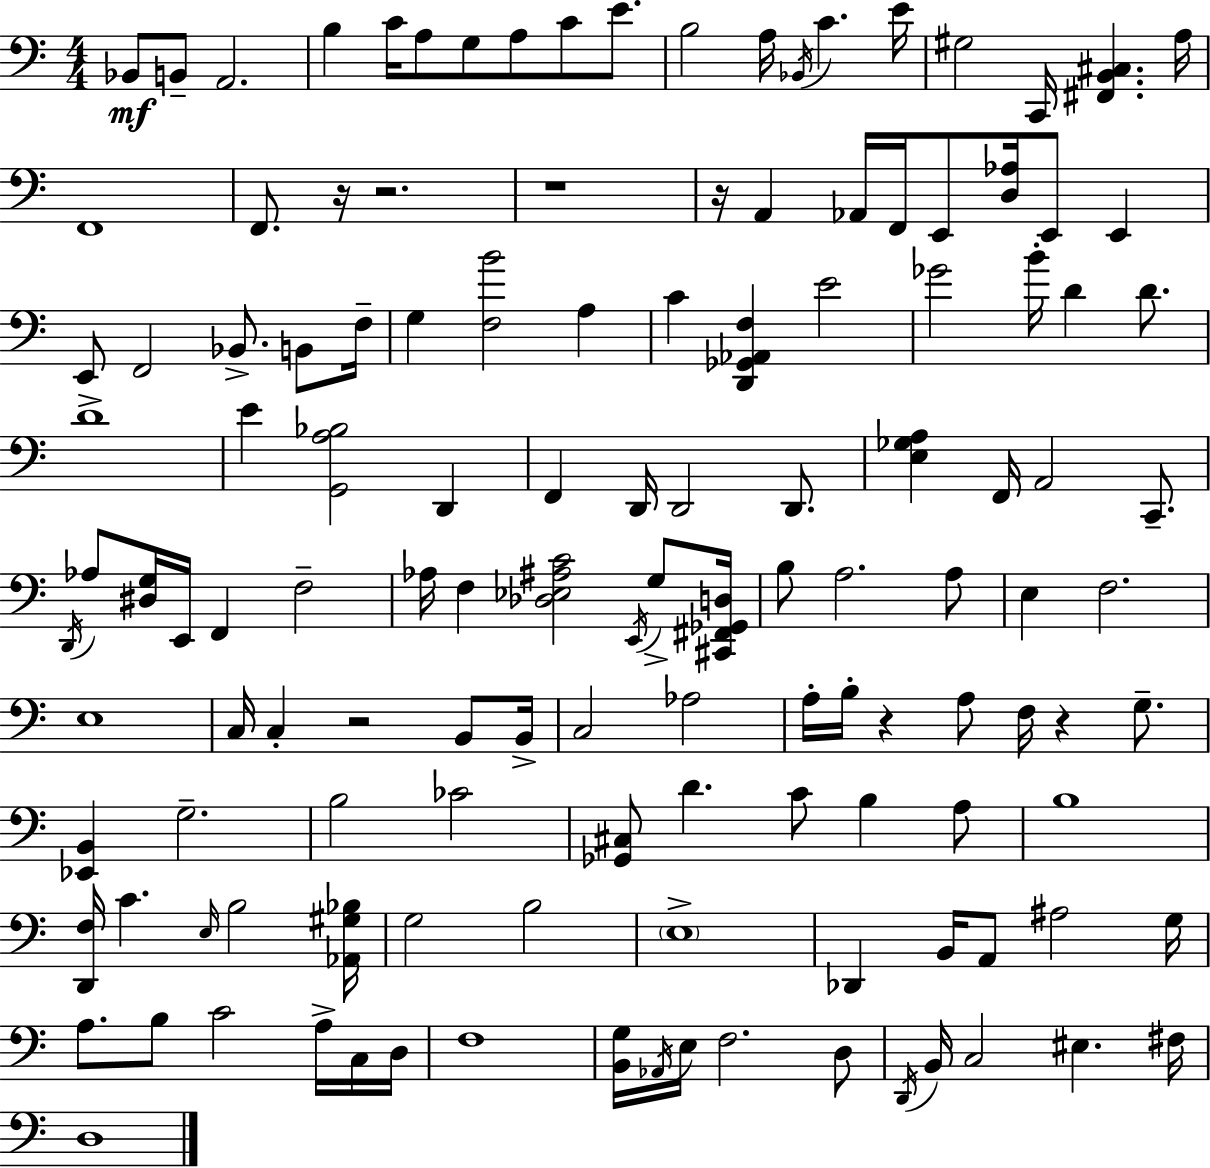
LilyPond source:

{
  \clef bass
  \numericTimeSignature
  \time 4/4
  \key a \minor
  bes,8\mf b,8-- a,2. | b4 c'16 a8 g8 a8 c'8 e'8. | b2 a16 \acciaccatura { bes,16 } c'4. e'16 | gis2 c,16 <fis, b, cis>4. a16 | \break f,1 | f,8. r16 r2. | r1 | r16 a,4 aes,16 f,16 e,8 <d aes>16 e,8 e,4 | \break e,8 f,2 bes,8.-> b,8 f16-- | g4 <f b'>2 a4 | c'4 <d, ges, aes, f>4 e'2 | ges'2 b'16-. d'4 d'8. | \break d'1-> | e'4 <g, a bes>2 d,4 | f,4 d,16 d,2 d,8. | <e ges a>4 f,16 a,2 c,8.-- | \break \acciaccatura { d,16 } aes8 <dis g>16 e,16 f,4 f2-- | aes16 f4 <des ees ais c'>2 \acciaccatura { e,16 } g8-> <cis, fis, ges, d>16 | b8 a2. a8 | e4 f2. | \break e1 | c16 c4-. r2 b,8 b,16-> | c2 aes2 | a16-. b16-. r4 a8 f16 r4 g8.-- | \break <ees, b,>4 g2.-- | b2 ces'2 | <ges, cis>8 d'4. c'8 b4 a8 | b1 | \break <d, f>16 c'4. \grace { e16 } b2 <aes, gis bes>16 | g2 b2 | \parenthesize e1-> | des,4 b,16 a,8 ais2 g16 | \break a8. b8 c'2 a16-> c16 d16 | f1 | <b, g>16 \acciaccatura { aes,16 } e16 f2. d8 | \acciaccatura { d,16 } b,16 c2 eis4. fis16 | \break d1 | \bar "|."
}